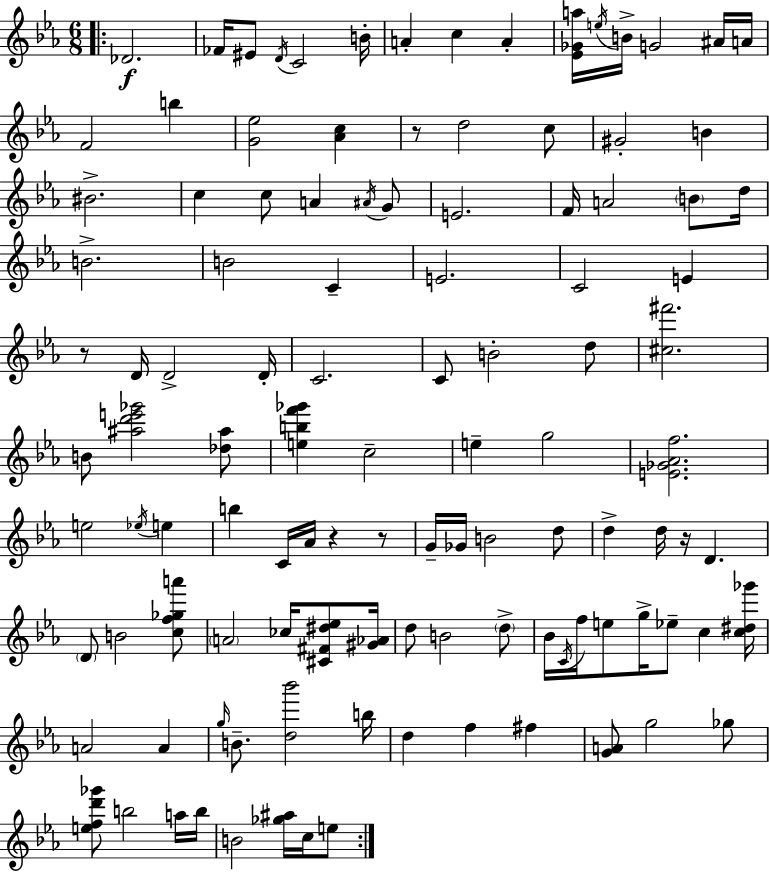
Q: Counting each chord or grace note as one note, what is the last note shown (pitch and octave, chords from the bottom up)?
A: E5